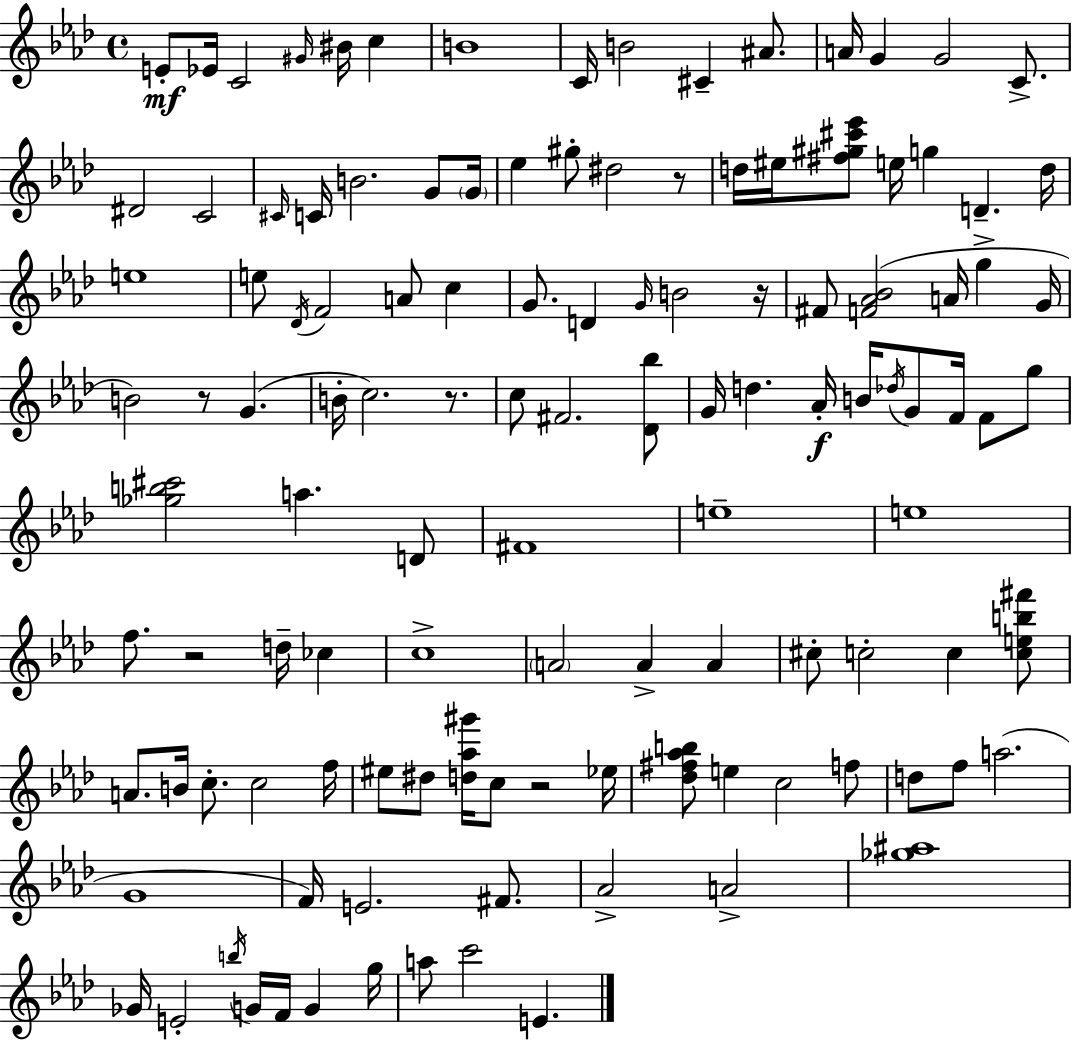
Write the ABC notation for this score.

X:1
T:
M:C
L:1/8
K:Fm
!mf!.=E _E/2 C4 {^G/2} ^B/2 c2 | =B8 | C/2 =B4 !tenuto!^C2 ^A3/2 | =A/2 G2 G4 !accent!C3/2 |
^D4 C4 | {^C/2} =C/2 =B6 G G/2 | e2 .^g ^d4 z | =d/2 ^e/2 [^f^g^c'_e'] =e/2 =g2 !tenuto!=D3 =d/2 |
=e8 | =e {/D/2} F4 =A c2 | G3/2 =D2 {G/2} =B4 z/2 | ^F ([=FAB]4 =A/2 !accent!g2 G/2 |
=B4) z (G3 | .=B/2 c6) z3/2 | c ^F6 [Db] | G/2 =d3 !f!.A/2 =B/2 {/_d/2} G F/2 F g |
[_g=b^c']4 =a3 =D | ^F8 | !tenuto!=e8 | =e8 |
f3/2 z4 !tenuto!=d/2 _c2 | !accent!c8 | =A4 !accent!=A2 =A2 | .^c .=c4 =c2 [=c=e=b^f'] |
=A3/2 =B/2 .c3/2 c4 f/2 | ^e ^d [=da^g']/2 c z4 _e/2 | [d^fa=b] =e2 c4 =f | =d f (=a6 |
G8 | F/2) =E6 ^F3/2 | !accent!A4 !accent!=A4 | [_g^a]8 |
_G/2 .=E4 {/=b/2} =G/2 F/2 =G2 =g/2 | =a c'4 =E3 |]